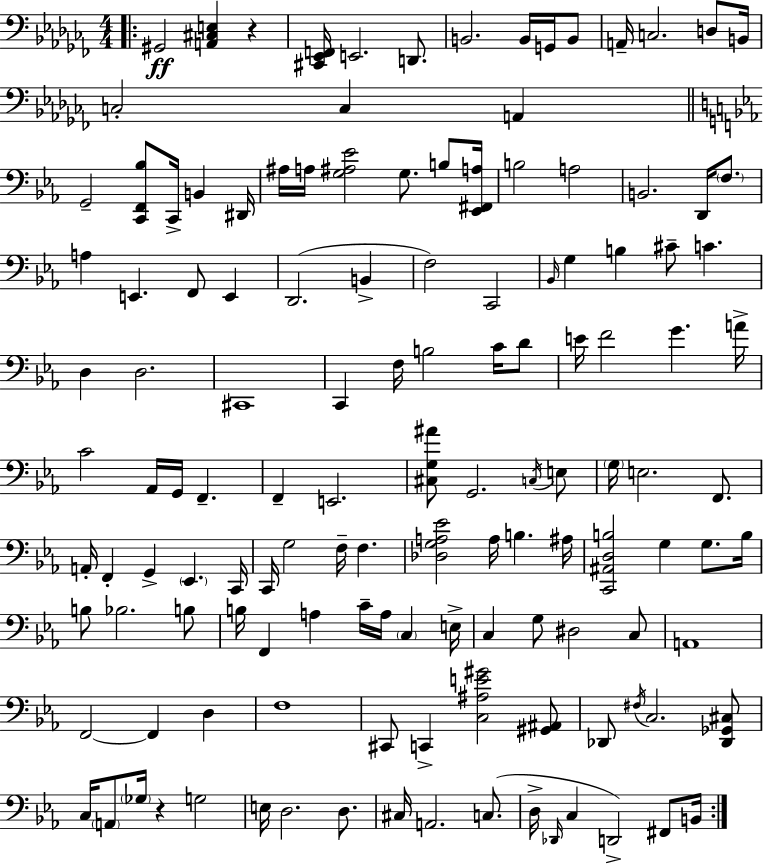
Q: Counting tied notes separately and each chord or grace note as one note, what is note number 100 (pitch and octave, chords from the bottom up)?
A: D#3